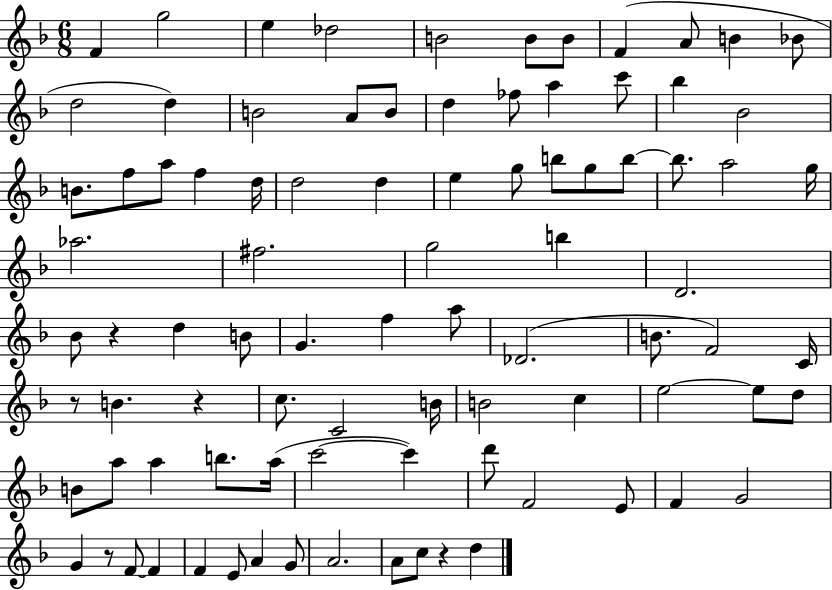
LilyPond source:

{
  \clef treble
  \numericTimeSignature
  \time 6/8
  \key f \major
  f'4 g''2 | e''4 des''2 | b'2 b'8 b'8 | f'4( a'8 b'4 bes'8 | \break d''2 d''4) | b'2 a'8 b'8 | d''4 fes''8 a''4 c'''8 | bes''4 bes'2 | \break b'8. f''8 a''8 f''4 d''16 | d''2 d''4 | e''4 g''8 b''8 g''8 b''8~ | b''8. a''2 g''16 | \break aes''2. | fis''2. | g''2 b''4 | d'2. | \break bes'8 r4 d''4 b'8 | g'4. f''4 a''8 | des'2.( | b'8. f'2) c'16 | \break r8 b'4. r4 | c''8. c'2 b'16 | b'2 c''4 | e''2~ e''8 d''8 | \break b'8 a''8 a''4 b''8. a''16( | c'''2~ c'''4) | d'''8 f'2 e'8 | f'4 g'2 | \break g'4 r8 f'8~ f'4 | f'4 e'8 a'4 g'8 | a'2. | a'8 c''8 r4 d''4 | \break \bar "|."
}